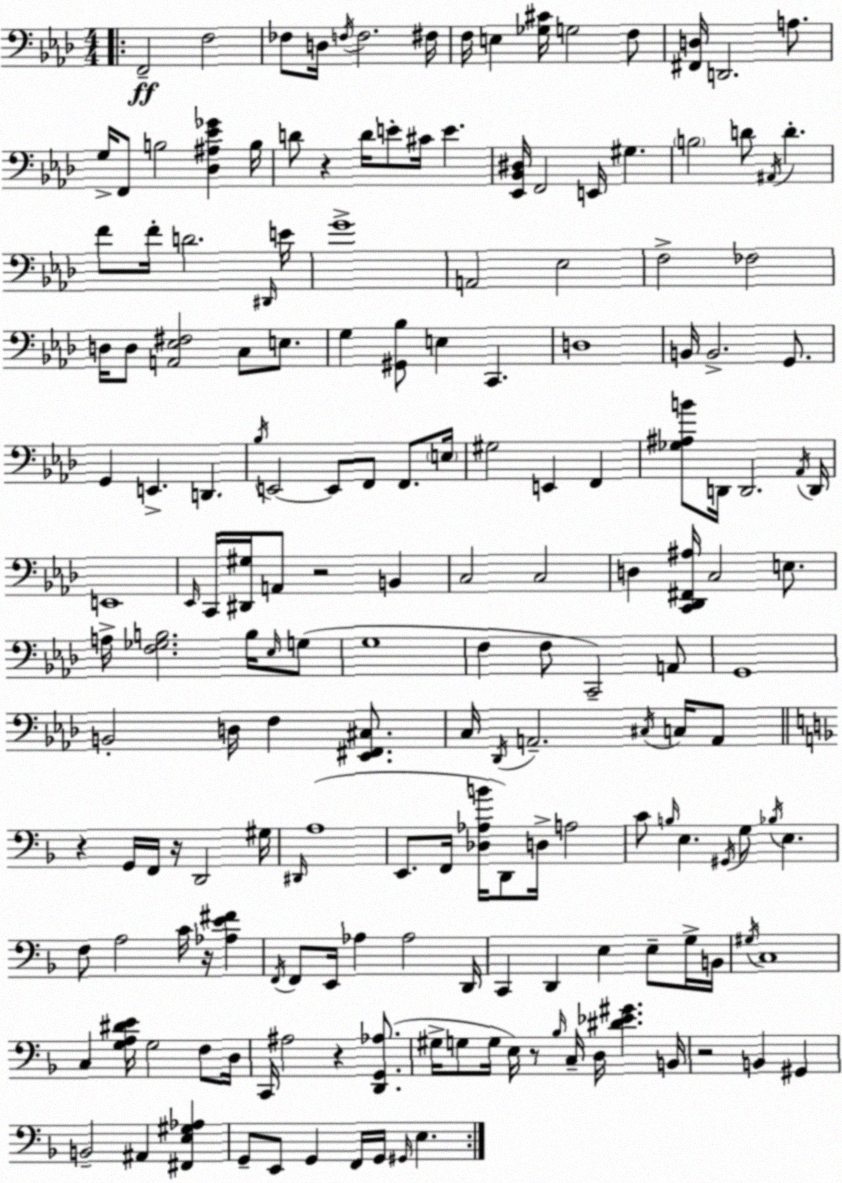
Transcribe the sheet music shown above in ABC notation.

X:1
T:
M:4/4
L:1/8
K:Fm clef=bass
|: !ff!!tenuto!F,,4 F,4 | _F, =D,/2 {/=F,/2} =F,6 ^F,/2 | F,/2 =E,2 [_G,^C]/2 =G,4 F, | [^F,,=D,]/2 =D,,6 =A,3/2 |
!accent!G,/2 F,, =B,4 [D,^A,E_G]2 =B,/2 | =D z2 =D/2 .=E ^C/2 =E3 | [E,,B,,^D,]/2 F,,4 =E,,/2 ^G,3 | =B,4 =D {/^A,,/2} .=D3 |
F .F/2 =D6 {^D,,/2} =E/2 | !accent!G8 | =A,,4 E,4 | !accent!F,4 _F,4 |
=D,/2 =D, [=A,,E,^F,]4 C, =E,3/2 | G,2 [^G,,B,] =E,2 C,,3 | =D,8 | =B,,/2 !accent!=B,,6 G,,3/2 |
G,,2 !accent!=E,,3 =D,,3 | {/B,/2} =E,,4- =E,, F,, F,,3/2 =E,/2 | ^G,4 =E,,2 F,,2 | [_G,^A,=B] =D,,/2 =D,,6 {/_A,,/2} =D,,/2 |
=E,,8 | {E,,/2} C,,/2 [^D,,^G,]/2 =A,, z4 =B,,2 | C,4 C,4 | =D,2 [C,,_D,,^F,,^A,]/2 C,4 =E,3/2 |
!accent!=A,/2 [F,_G,=B,]6 =B,/2 {E,/2} (=G, | G,8 | F,2 F, !tenuto!C,,4) =A,, | G,,8 |
.=B,,4 =D,/2 F,2 [E,,^F,,^C,]3/2 | C,/2 {/D,,/2} !tenuto!=A,,6 {/^C,/2} =C,/2 =A,, ||
K:Dm clef=bass
z2 G,,/2 F,,/2 z/2 D,,4 ^G,/2 | {^D,,/2} (A,8 | E,,3/2 F,,/2 [_D,_A,=B]/2 =D,,) !accent!=D,/2 =A,4 | C {=B,/2} E,3 {/^G,,/2} =G, {/_B,/2} E,3 |
F, A,4 C/2 z/2 [_A,E^F]2 | {/F,,/2} F,, E,,/2 _A,2 _A,4 D,,/2 | C,,2 D,,2 E,2 !tenuto!E, !accent!G,/2 =B,,/2 | {/^G,/2} C,8 |
C,2 [G,A,^DE]/2 G,4 F, =D,/2 | C,,/2 ^A,4 z2 ([D,,G,,_A,]3/2 | !accent!^G,/2 =G, =G,/2 E,/2) z {B,/2} !tenuto!C,/2 D,/2 [^D_E^G]3 =B,,/2 | z4 =B,,2 ^G,,2 |
!tenuto!=B,,4 ^A,,2 [^F,,E,^G,_A,]2 | !tenuto!G,, E,, G,,2 F,,/2 G,,/2 {^G,,/2} E,3 :|